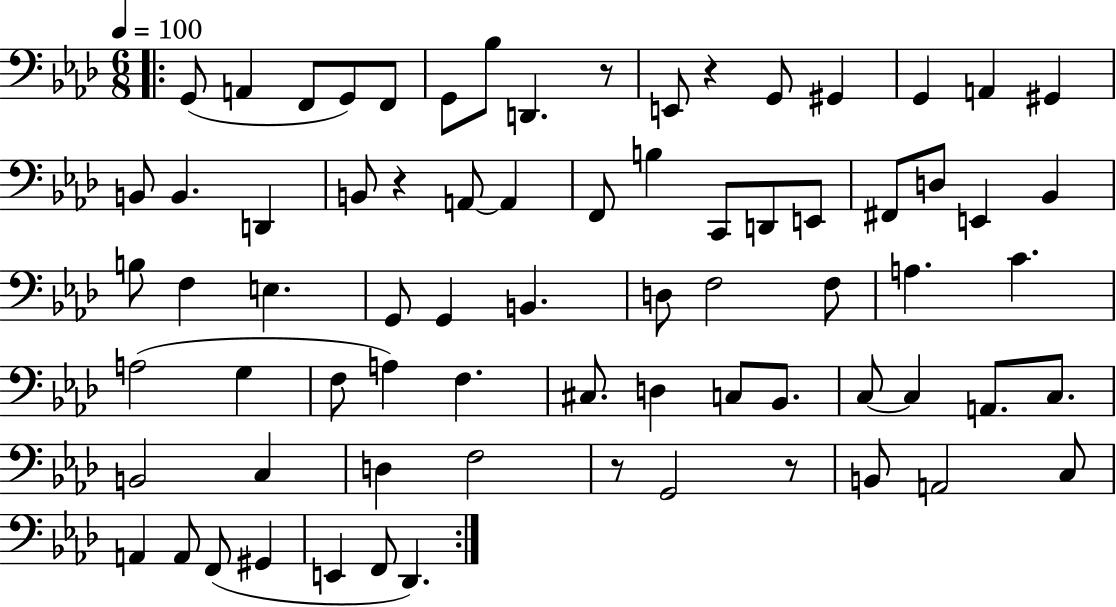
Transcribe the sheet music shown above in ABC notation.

X:1
T:
M:6/8
L:1/8
Q:1/4=100
K:Ab clef=bass
|: (G,, =A,,2 F,, G,,) F,, | G,, B, =D,,3 z | =E,, z2 G,, ^G,,2 | G,,2 =A,,2 ^G,,2 |
=B,, =B,,3 =D,,2 | =B,, z2 =A,,- =A,,2 | F,, =B,2 C,, =D,, =E,, | ^F,, =D, =E,,2 B,,2 |
=B, F,2 =E,3 | G,, G,,2 =B,,3 | =D, F,4 F, | =A,3 C3 |
(=A,4 G,2 | F, =A,2) F,3 | ^C,3/2 =D,2 =C, B,,3/2 | C,- C,2 =A,,3/2 C,3/2 |
=B,,4 C,2 | =D,2 F,4 | z G,,4 z | =B,, =A,,4 C, |
=A,,2 =A,, (F,, ^G,,2 | =E,,2 F,, D,,3) :|